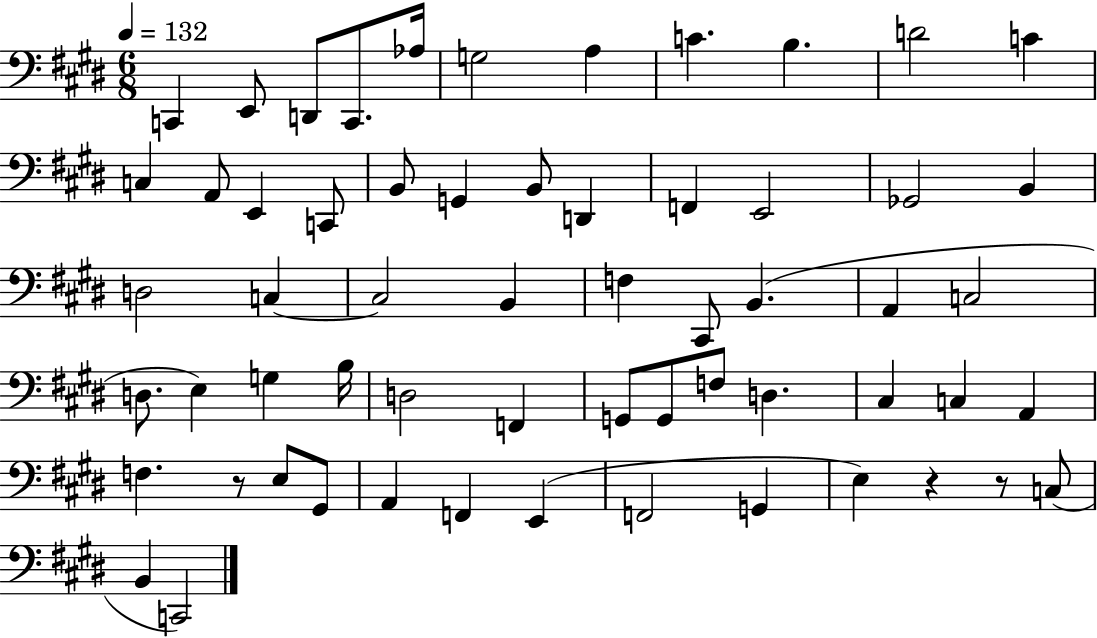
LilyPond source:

{
  \clef bass
  \numericTimeSignature
  \time 6/8
  \key e \major
  \tempo 4 = 132
  c,4 e,8 d,8 c,8. aes16 | g2 a4 | c'4. b4. | d'2 c'4 | \break c4 a,8 e,4 c,8 | b,8 g,4 b,8 d,4 | f,4 e,2 | ges,2 b,4 | \break d2 c4~ | c2 b,4 | f4 cis,8 b,4.( | a,4 c2 | \break d8. e4) g4 b16 | d2 f,4 | g,8 g,8 f8 d4. | cis4 c4 a,4 | \break f4. r8 e8 gis,8 | a,4 f,4 e,4( | f,2 g,4 | e4) r4 r8 c8( | \break b,4 c,2) | \bar "|."
}